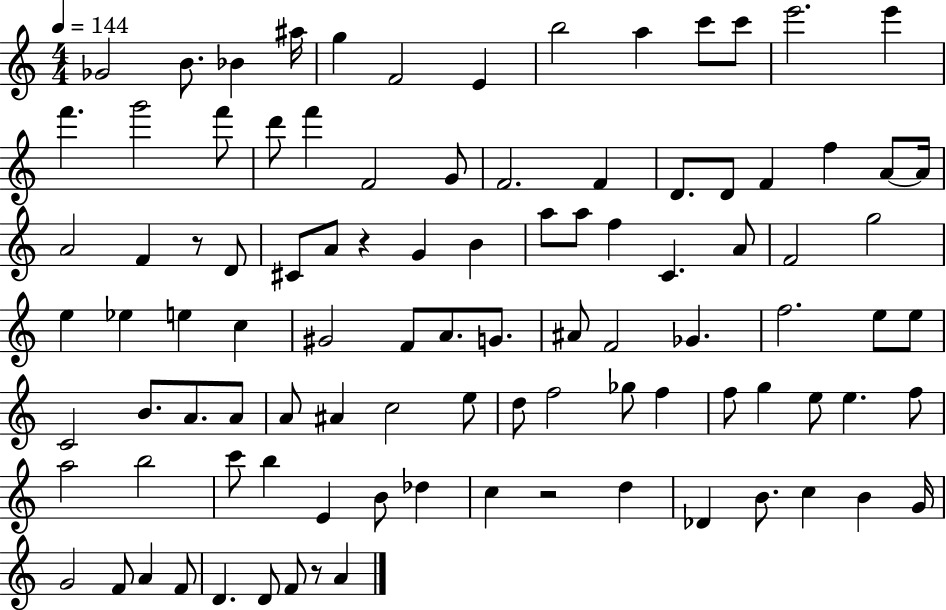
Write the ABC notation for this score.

X:1
T:
M:4/4
L:1/8
Q:1/4=144
K:C
_G4 B3/2 _B2 ^a/2 | g2 F4 E2 | b4 a2 c' c' | e'6 e'2 |
f'3 g'4 f' | d' f'2 F4 G | F6 F2 | D3/2 D F2 f2 A- A/2 |
A4 F2 z D | ^C A z2 G2 B2 | a a f2 C3 A | F4 g4 |
e2 _e2 =e2 c2 | ^G4 F A3/2 =G3/2 | ^A F4 _G3 | f6 e e |
C4 B3/2 A3/2 A | A ^A2 c4 e | d f4 _g f2 | f g2 e e3 f |
a4 b4 | c' b2 E2 B _d2 | c2 z4 d2 | _D2 B3/2 c2 B2 G/2 |
G4 F A2 F | D3 D F z A2 |]